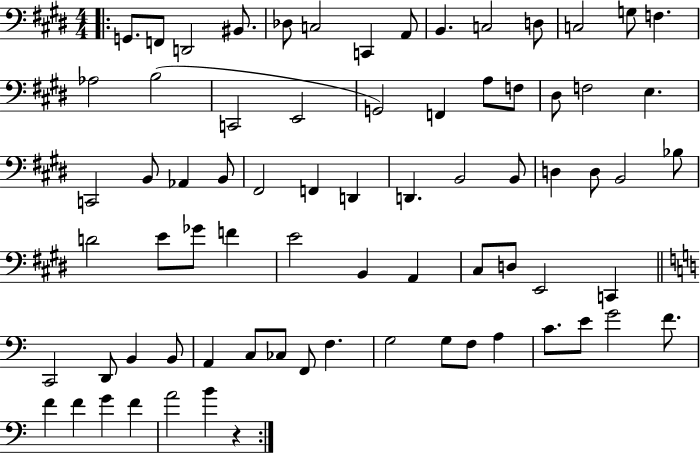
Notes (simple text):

G2/e. F2/e D2/h B#2/e. Db3/e C3/h C2/q A2/e B2/q. C3/h D3/e C3/h G3/e F3/q. Ab3/h B3/h C2/h E2/h G2/h F2/q A3/e F3/e D#3/e F3/h E3/q. C2/h B2/e Ab2/q B2/e F#2/h F2/q D2/q D2/q. B2/h B2/e D3/q D3/e B2/h Bb3/e D4/h E4/e Gb4/e F4/q E4/h B2/q A2/q C#3/e D3/e E2/h C2/q C2/h D2/e B2/q B2/e A2/q C3/e Cb3/e F2/e F3/q. G3/h G3/e F3/e A3/q C4/e. E4/e G4/h F4/e. F4/q F4/q G4/q F4/q A4/h B4/q R/q